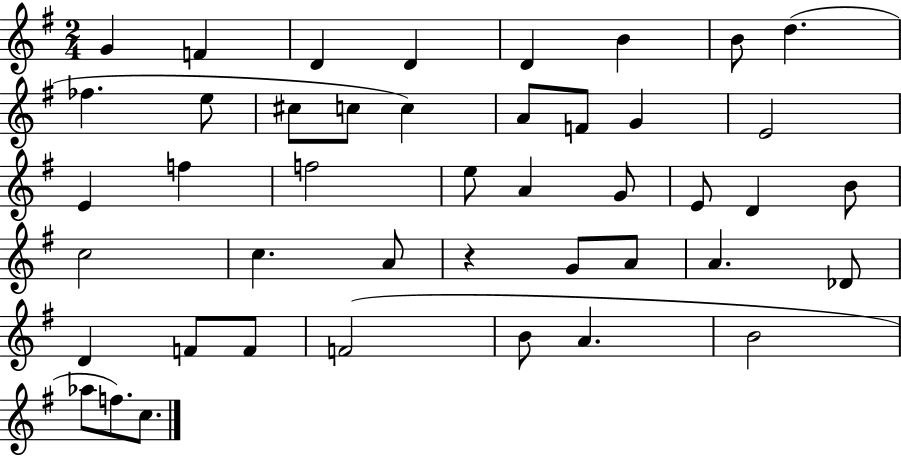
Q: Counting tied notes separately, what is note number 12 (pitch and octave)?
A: C5